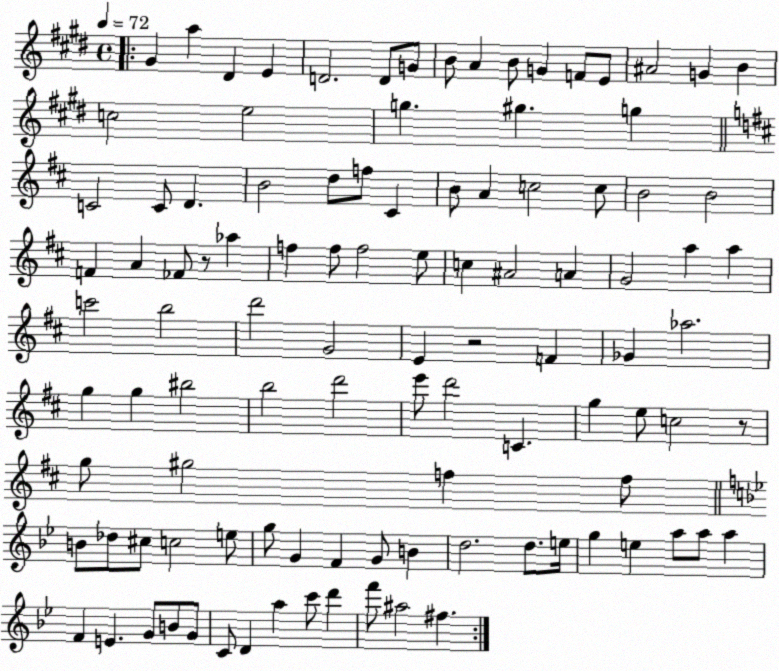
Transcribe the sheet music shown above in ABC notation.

X:1
T:
M:C
L:1/8
Q:1/4=72
K:E
|: G2 a2 D2 E2 | =D6 =D =G | B A2 B =G2 =F E | ^A4 =G2 B2 |
=c4 e4 | =g3 ^g3 =g2 ||
K:D
=C4 =C D3 | B4 d =f C2 | B A2 =c4 =c | B4 B4 |
=F2 A2 _F z _a2 | =f2 =f =f4 e | =c2 ^A4 =A2 | G4 a2 a2 |
=c'4 b4 | d'4 G4 | E2 z4 =F2 | _G2 _a6 |
g2 g2 ^b4 | b4 d'4 | e' d'4 =C3 | g2 e =c4 z |
g ^g4 =f2 =f ||
K:Bb
=B _d ^c =c4 =e | g G2 F2 G =B2 | d6 d3/2 =e/2 | g2 =e2 a a a2 |
F2 =E3 G =B G | C D2 a2 c' d'2 | f' ^a4 ^f3 :|